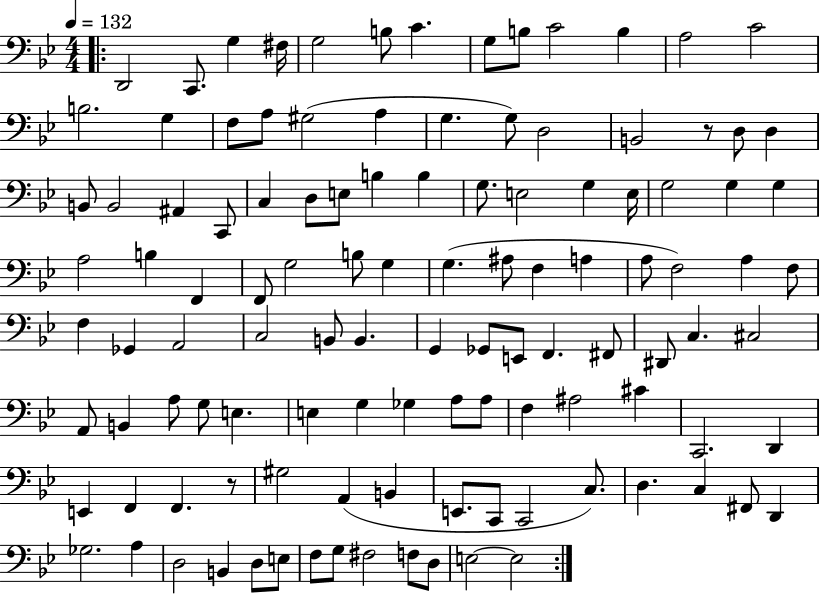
{
  \clef bass
  \numericTimeSignature
  \time 4/4
  \key bes \major
  \tempo 4 = 132
  \repeat volta 2 { \bar ".|:" d,2 c,8. g4 fis16 | g2 b8 c'4. | g8 b8 c'2 b4 | a2 c'2 | \break b2. g4 | f8 a8 gis2( a4 | g4. g8) d2 | b,2 r8 d8 d4 | \break b,8 b,2 ais,4 c,8 | c4 d8 e8 b4 b4 | g8. e2 g4 e16 | g2 g4 g4 | \break a2 b4 f,4 | f,8 g2 b8 g4 | g4.( ais8 f4 a4 | a8 f2) a4 f8 | \break f4 ges,4 a,2 | c2 b,8 b,4. | g,4 ges,8 e,8 f,4. fis,8 | dis,8 c4. cis2 | \break a,8 b,4 a8 g8 e4. | e4 g4 ges4 a8 a8 | f4 ais2 cis'4 | c,2. d,4 | \break e,4 f,4 f,4. r8 | gis2 a,4( b,4 | e,8. c,8 c,2 c8.) | d4. c4 fis,8 d,4 | \break ges2. a4 | d2 b,4 d8 e8 | f8 g8 fis2 f8 d8 | e2~ e2 | \break }
}